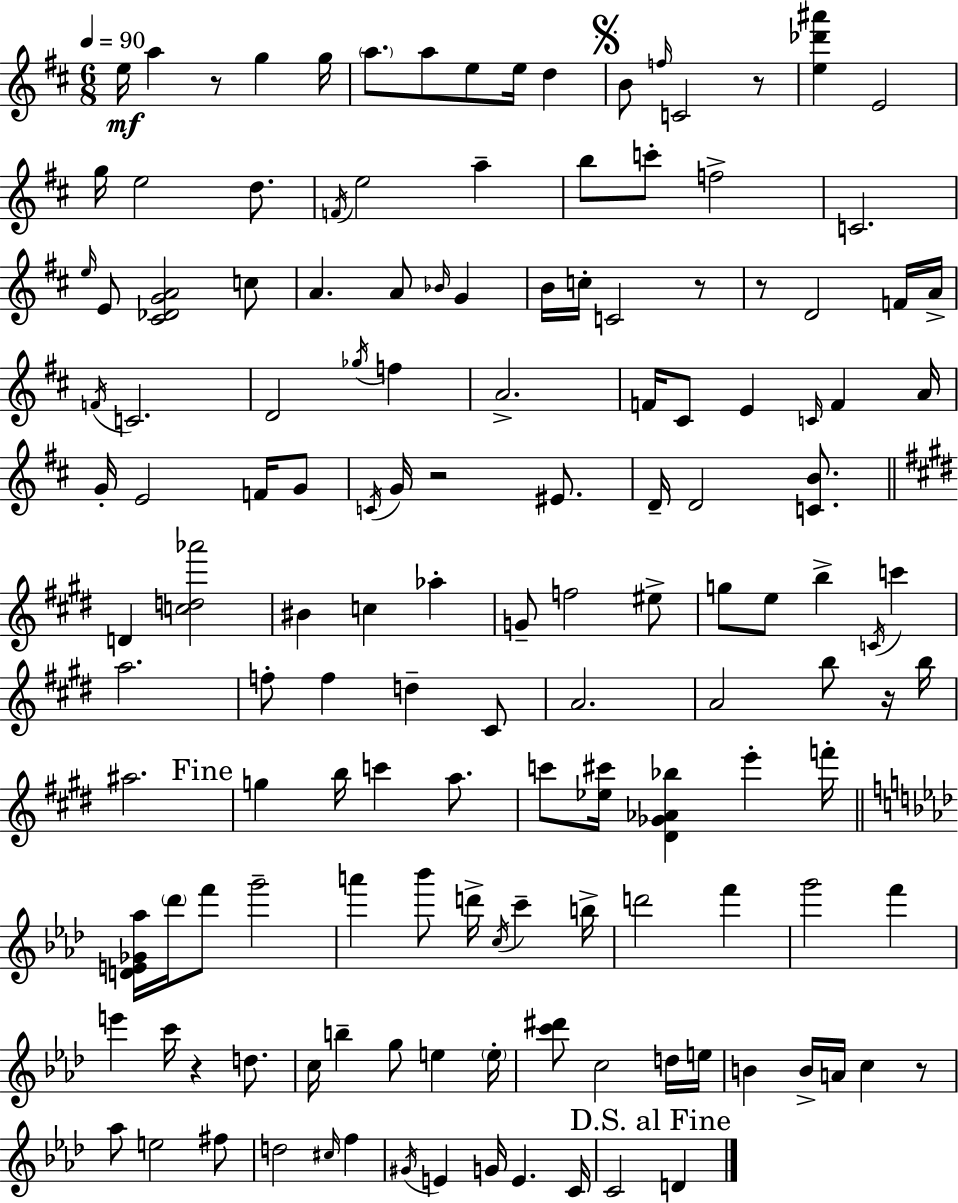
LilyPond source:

{
  \clef treble
  \numericTimeSignature
  \time 6/8
  \key d \major
  \tempo 4 = 90
  e''16\mf a''4 r8 g''4 g''16 | \parenthesize a''8. a''8 e''8 e''16 d''4 | \mark \markup { \musicglyph "scripts.segno" } b'8 \grace { f''16 } c'2 r8 | <e'' des''' ais'''>4 e'2 | \break g''16 e''2 d''8. | \acciaccatura { f'16 } e''2 a''4-- | b''8 c'''8-. f''2-> | c'2. | \break \grace { e''16 } e'8 <cis' des' g' a'>2 c''8 | a'4. a'8 \grace { bes'16 } g'4 | b'16 c''16-. c'2 r8 | r8 d'2 f'16 a'16-> | \break \acciaccatura { f'16 } c'2. | d'2 \acciaccatura { ges''16 } f''4 | a'2.-> | f'16 cis'8 e'4 \grace { c'16 } f'4 a'16 | \break g'16-. e'2 f'16 g'8 | \acciaccatura { c'16 } g'16 r2 eis'8. | d'16-- d'2 <c' b'>8. | \bar "||" \break \key e \major d'4 <c'' d'' aes'''>2 | bis'4 c''4 aes''4-. | g'8-- f''2 eis''8-> | g''8 e''8 b''4-> \acciaccatura { c'16 } c'''4 | \break a''2. | f''8-. f''4 d''4-- cis'8 | a'2. | a'2 b''8 r16 b''16 | \break ais''2. | \once \override Score.RehearsalMark.break-visibility = #begin-of-line-invisible \once \override Score.RehearsalMark.self-alignment-X = #RIGHT \mark "Fine" g''4 b''16 c'''4 a''8. | c'''8 <ees'' cis'''>16 <dis' ges' aes' bes''>4 e'''4-. f'''16-. | \bar "||" \break \key aes \major <d' e' ges' aes''>16 \parenthesize des'''16 f'''8 g'''2-- | a'''4 bes'''8 d'''16-> \acciaccatura { c''16 } c'''4-- b''16-> | d'''2 f'''4 | g'''2 f'''4 | \break e'''4 c'''16 r4 d''8. | c''16 b''4-- g''8 e''4 \parenthesize e''16-. | <c''' dis'''>8 c''2 d''16 e''16 | b'4 b'16-> a'16 c''4 r8 | \break aes''8 e''2 fis''8 | d''2 \grace { cis''16 } f''4 | \acciaccatura { gis'16 } e'4 g'16 e'4. c'16 | c'2 d'4 | \break \once \override Score.RehearsalMark.break-visibility = #begin-of-line-invisible \once \override Score.RehearsalMark.self-alignment-X = #RIGHT \mark "D.S. al Fine" \bar "|."
}